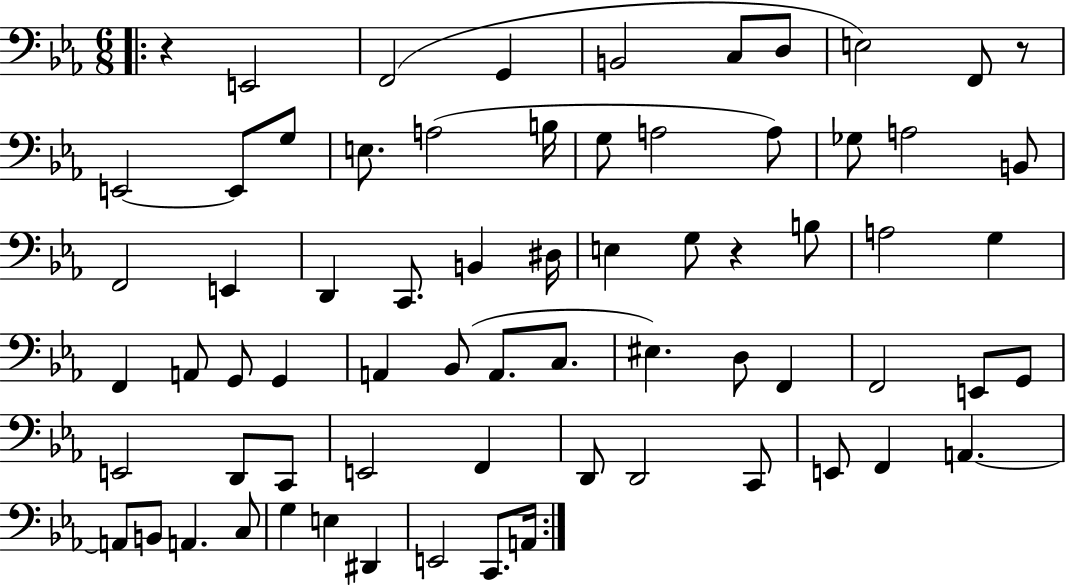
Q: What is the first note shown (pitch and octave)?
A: E2